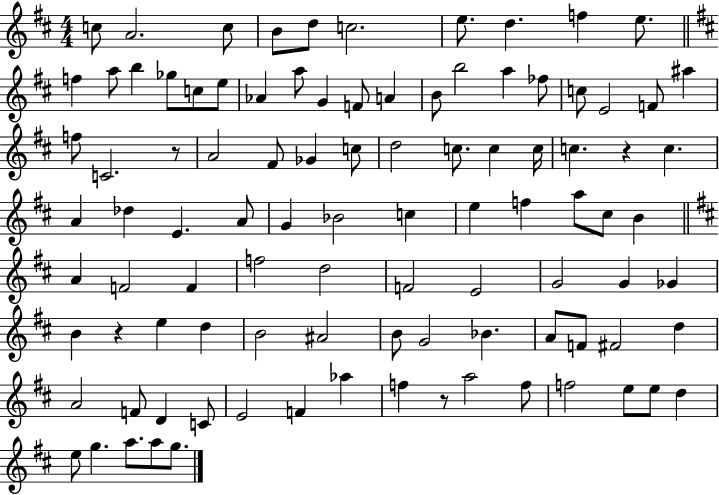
{
  \clef treble
  \numericTimeSignature
  \time 4/4
  \key d \major
  c''8 a'2. c''8 | b'8 d''8 c''2. | e''8. d''4. f''4 e''8. | \bar "||" \break \key d \major f''4 a''8 b''4 ges''8 c''8 e''8 | aes'4 a''8 g'4 f'8 a'4 | b'8 b''2 a''4 fes''8 | c''8 e'2 f'8 ais''4 | \break f''8 c'2. r8 | a'2 fis'8 ges'4 c''8 | d''2 c''8. c''4 c''16 | c''4. r4 c''4. | \break a'4 des''4 e'4. a'8 | g'4 bes'2 c''4 | e''4 f''4 a''8 cis''8 b'4 | \bar "||" \break \key b \minor a'4 f'2 f'4 | f''2 d''2 | f'2 e'2 | g'2 g'4 ges'4 | \break b'4 r4 e''4 d''4 | b'2 ais'2 | b'8 g'2 bes'4. | a'8 f'8 fis'2 d''4 | \break a'2 f'8 d'4 c'8 | e'2 f'4 aes''4 | f''4 r8 a''2 f''8 | f''2 e''8 e''8 d''4 | \break e''8 g''4. a''8. a''8 g''8. | \bar "|."
}